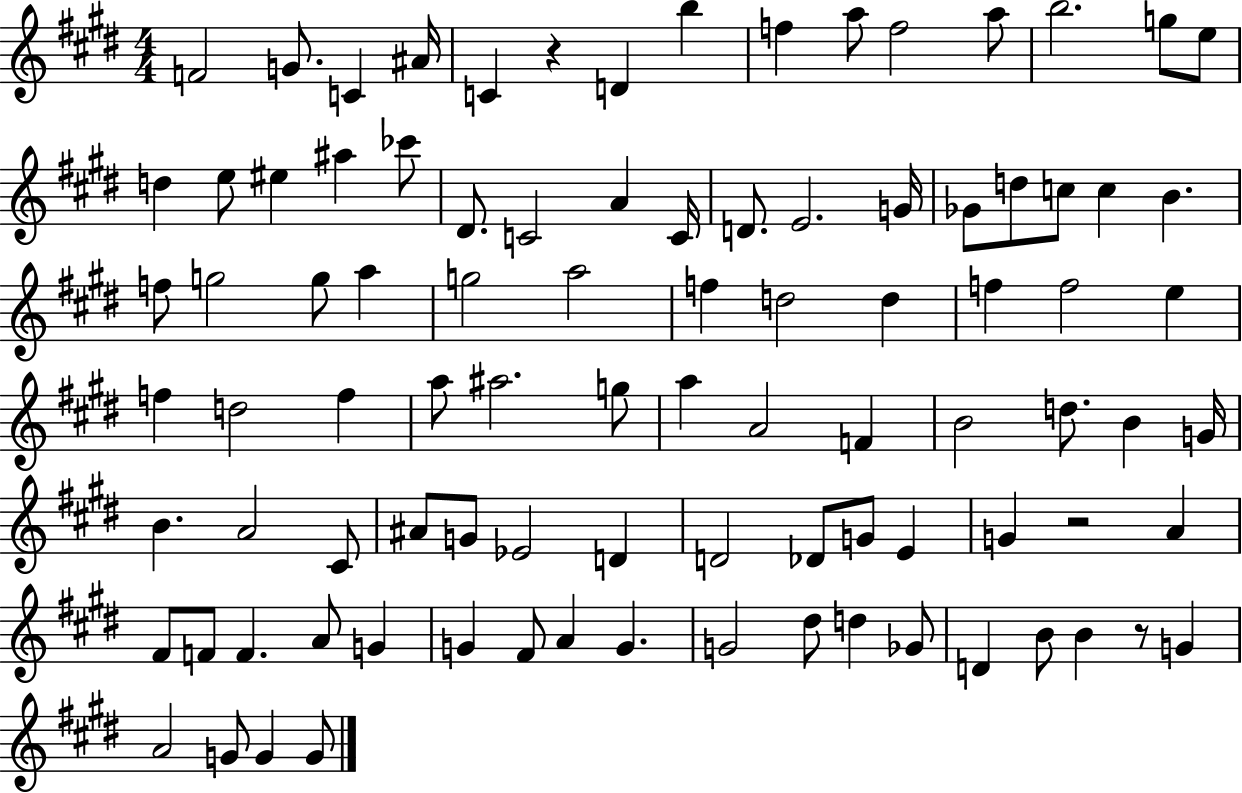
X:1
T:
M:4/4
L:1/8
K:E
=F4 =G3/2 =C2 ^A/2 | =C2 z2 =D2 b2 | =f2 a =f4 a | b6 =g e |
=d2 e ^e2 ^a2 _c' | D3/2 =C4 A2 =C/2 | =D3/2 E6 =G/2 | _G =d =c =c2 B3 |
=f =g4 =g a2 | =g4 a4 | =f2 =d4 =d2 | =f2 =f4 e2 |
=f2 =d4 =f2 | a ^a6 =g | a2 A4 =F2 | B4 =d3/2 B2 =G/2 |
B3 A4 C | ^A =G _E4 =D2 | =D4 _D =G E2 | =G2 z4 A2 |
F =F =F3 A =G2 | =G2 F A2 =G3 | =G4 d =d2 _G | =D2 B B2 z =G2 |
A4 =G =G2 =G |]